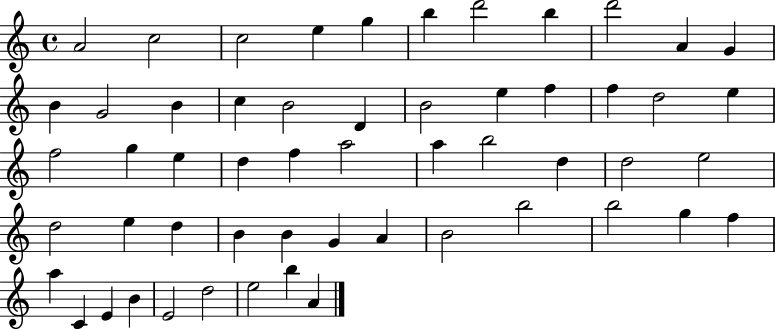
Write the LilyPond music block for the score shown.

{
  \clef treble
  \time 4/4
  \defaultTimeSignature
  \key c \major
  a'2 c''2 | c''2 e''4 g''4 | b''4 d'''2 b''4 | d'''2 a'4 g'4 | \break b'4 g'2 b'4 | c''4 b'2 d'4 | b'2 e''4 f''4 | f''4 d''2 e''4 | \break f''2 g''4 e''4 | d''4 f''4 a''2 | a''4 b''2 d''4 | d''2 e''2 | \break d''2 e''4 d''4 | b'4 b'4 g'4 a'4 | b'2 b''2 | b''2 g''4 f''4 | \break a''4 c'4 e'4 b'4 | e'2 d''2 | e''2 b''4 a'4 | \bar "|."
}